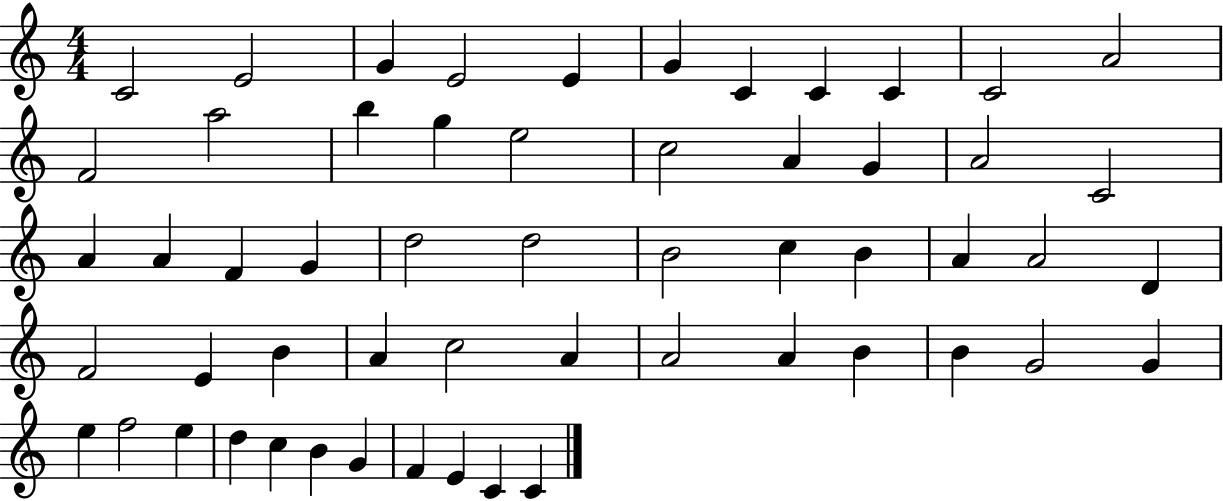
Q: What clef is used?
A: treble